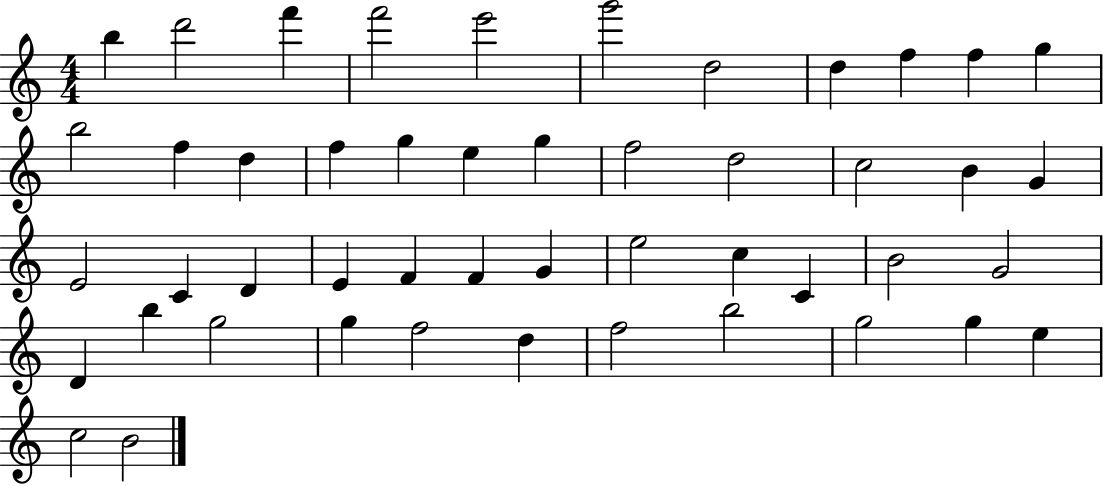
{
  \clef treble
  \numericTimeSignature
  \time 4/4
  \key c \major
  b''4 d'''2 f'''4 | f'''2 e'''2 | g'''2 d''2 | d''4 f''4 f''4 g''4 | \break b''2 f''4 d''4 | f''4 g''4 e''4 g''4 | f''2 d''2 | c''2 b'4 g'4 | \break e'2 c'4 d'4 | e'4 f'4 f'4 g'4 | e''2 c''4 c'4 | b'2 g'2 | \break d'4 b''4 g''2 | g''4 f''2 d''4 | f''2 b''2 | g''2 g''4 e''4 | \break c''2 b'2 | \bar "|."
}